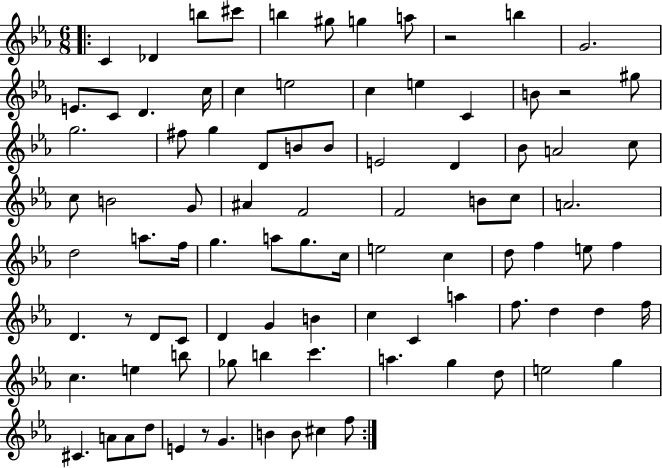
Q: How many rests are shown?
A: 4